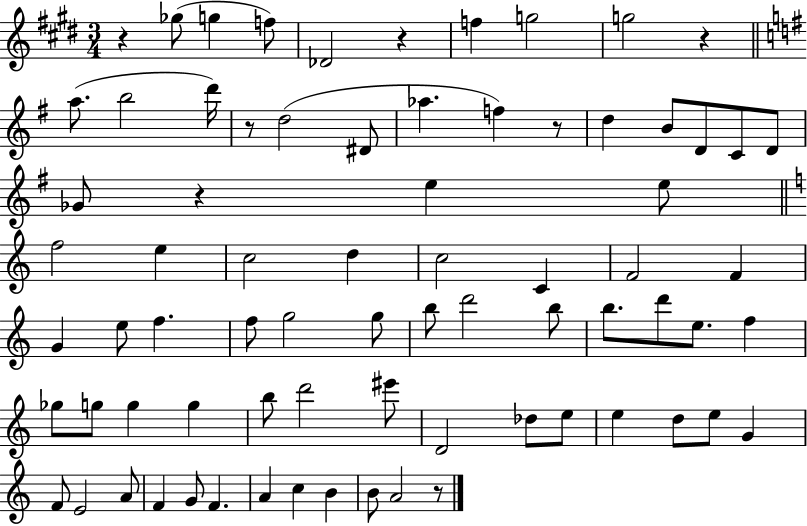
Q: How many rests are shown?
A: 7